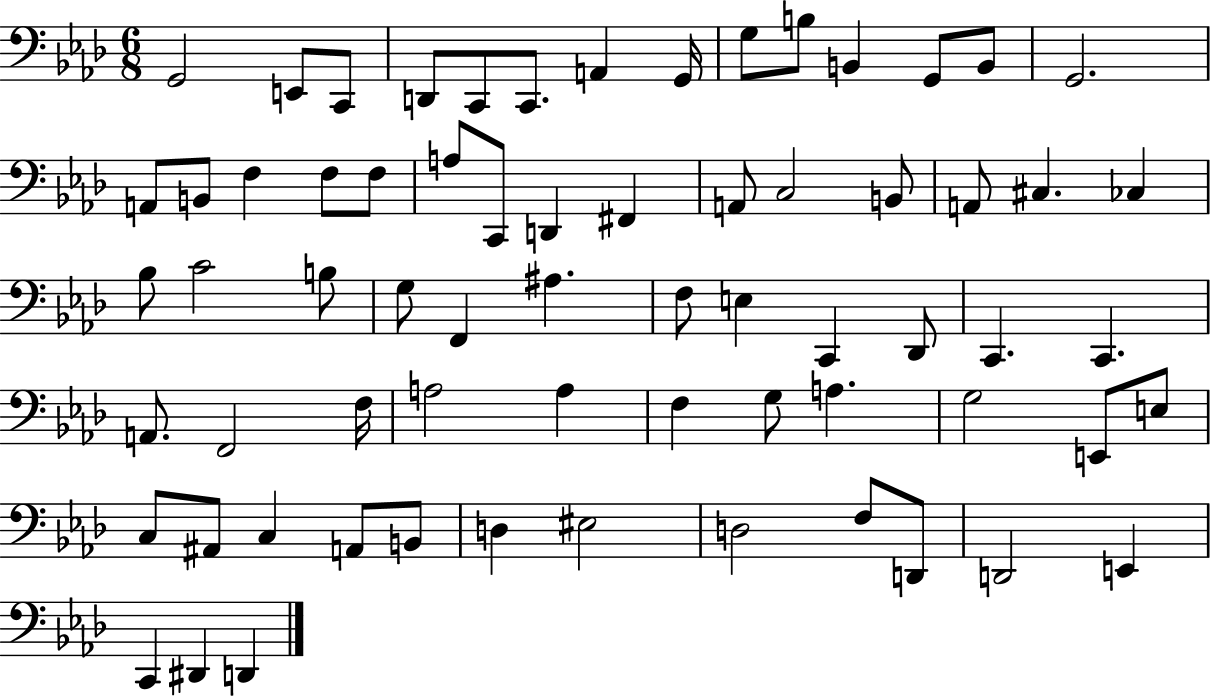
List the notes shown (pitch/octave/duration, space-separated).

G2/h E2/e C2/e D2/e C2/e C2/e. A2/q G2/s G3/e B3/e B2/q G2/e B2/e G2/h. A2/e B2/e F3/q F3/e F3/e A3/e C2/e D2/q F#2/q A2/e C3/h B2/e A2/e C#3/q. Cb3/q Bb3/e C4/h B3/e G3/e F2/q A#3/q. F3/e E3/q C2/q Db2/e C2/q. C2/q. A2/e. F2/h F3/s A3/h A3/q F3/q G3/e A3/q. G3/h E2/e E3/e C3/e A#2/e C3/q A2/e B2/e D3/q E#3/h D3/h F3/e D2/e D2/h E2/q C2/q D#2/q D2/q